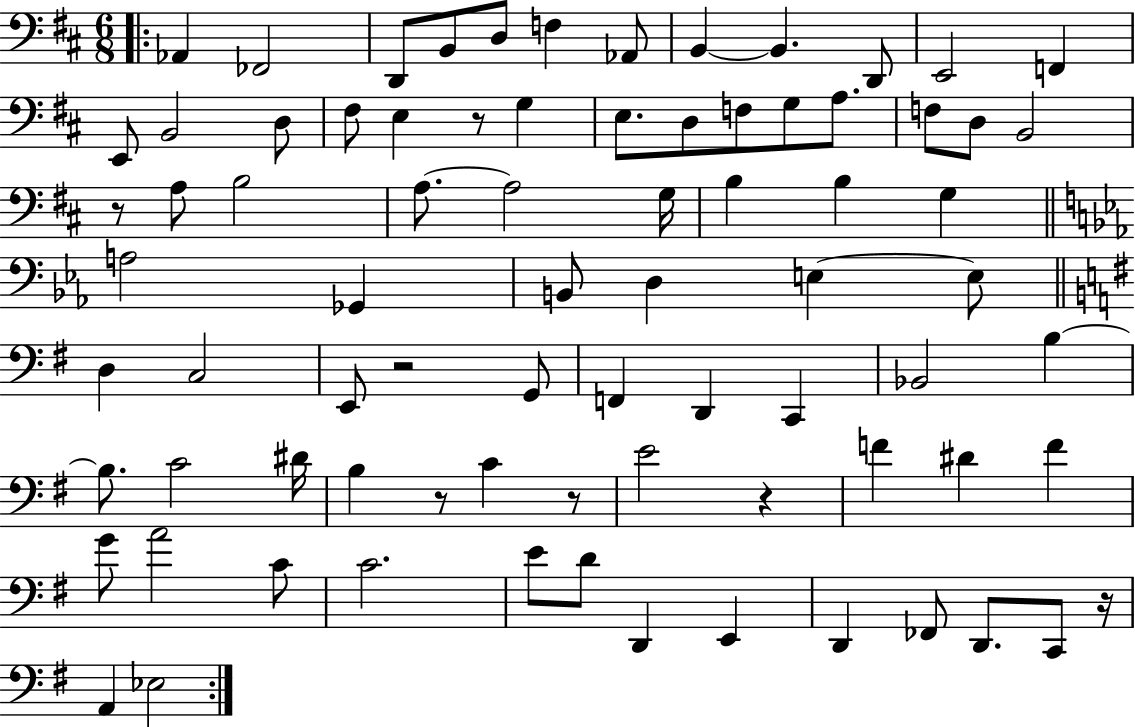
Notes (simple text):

Ab2/q Fb2/h D2/e B2/e D3/e F3/q Ab2/e B2/q B2/q. D2/e E2/h F2/q E2/e B2/h D3/e F#3/e E3/q R/e G3/q E3/e. D3/e F3/e G3/e A3/e. F3/e D3/e B2/h R/e A3/e B3/h A3/e. A3/h G3/s B3/q B3/q G3/q A3/h Gb2/q B2/e D3/q E3/q E3/e D3/q C3/h E2/e R/h G2/e F2/q D2/q C2/q Bb2/h B3/q B3/e. C4/h D#4/s B3/q R/e C4/q R/e E4/h R/q F4/q D#4/q F4/q G4/e A4/h C4/e C4/h. E4/e D4/e D2/q E2/q D2/q Fb2/e D2/e. C2/e R/s A2/q Eb3/h